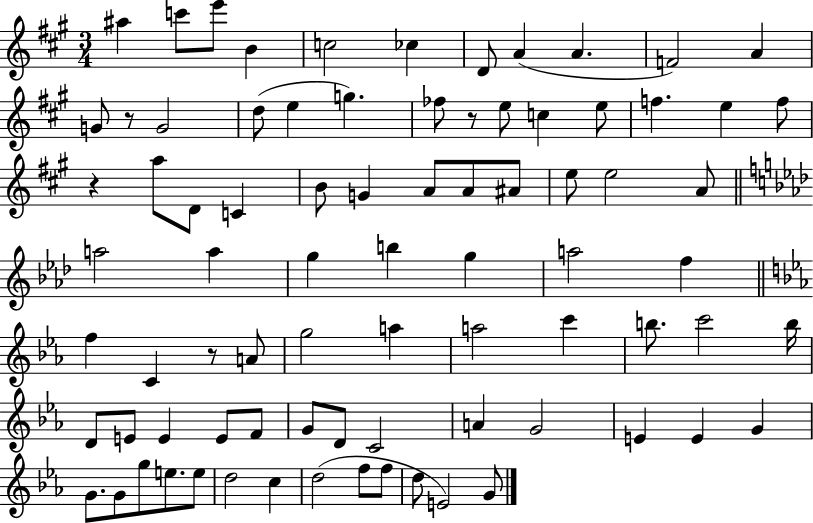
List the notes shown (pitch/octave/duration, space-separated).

A#5/q C6/e E6/e B4/q C5/h Cb5/q D4/e A4/q A4/q. F4/h A4/q G4/e R/e G4/h D5/e E5/q G5/q. Fb5/e R/e E5/e C5/q E5/e F5/q. E5/q F5/e R/q A5/e D4/e C4/q B4/e G4/q A4/e A4/e A#4/e E5/e E5/h A4/e A5/h A5/q G5/q B5/q G5/q A5/h F5/q F5/q C4/q R/e A4/e G5/h A5/q A5/h C6/q B5/e. C6/h B5/s D4/e E4/e E4/q E4/e F4/e G4/e D4/e C4/h A4/q G4/h E4/q E4/q G4/q G4/e. G4/e G5/e E5/e. E5/e D5/h C5/q D5/h F5/e F5/e D5/e E4/h G4/e